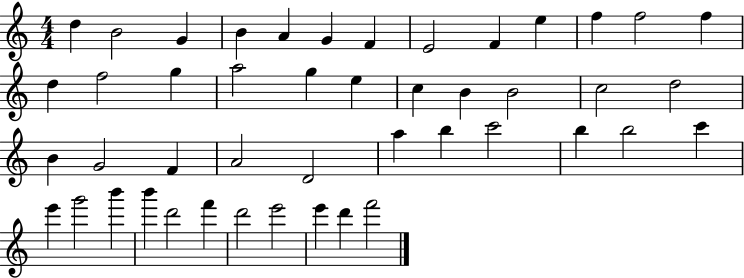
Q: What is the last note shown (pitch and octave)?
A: F6